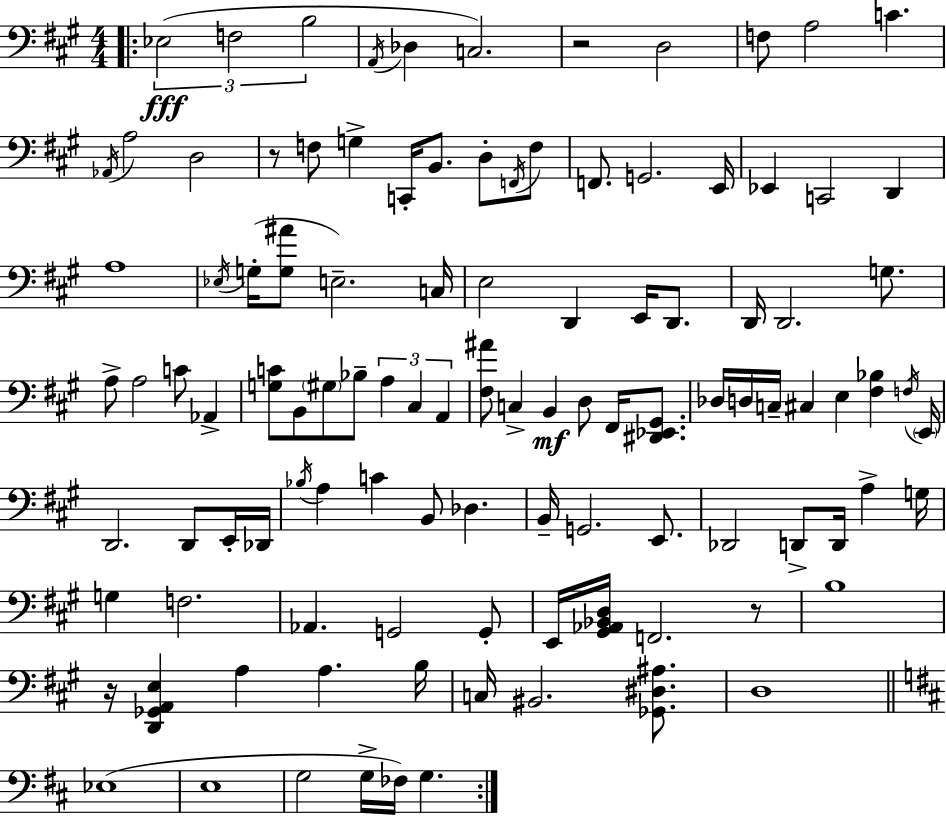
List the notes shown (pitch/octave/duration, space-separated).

3(Eb3/h F3/h B3/h) {A2/s} Db3/q C3/h. R/h D3/h F3/e A3/h C4/q. {Ab2/s} A3/h D3/h R/e F3/e G3/q C2/s B2/e. D3/e {F2/s} F3/e F2/e. G2/h. E2/s Eb2/q C2/h D2/q A3/w {Eb3/s} G3/s [G3,A#4]/e E3/h. C3/s E3/h D2/q E2/s D2/e. D2/s D2/h. G3/e. A3/e A3/h C4/e Ab2/q [G3,C4]/e B2/e G#3/e Bb3/e 3(A3/q C#3/q A2/q) [F#3,A#4]/e C3/q B2/q D3/e F#2/s [D#2,Eb2,G#2]/e. Db3/s D3/s C3/s C#3/q E3/q [F#3,Bb3]/q {F3/s} E2/s D2/h. D2/e E2/s Db2/s {Bb3/s} A3/q C4/q B2/e Db3/q. B2/s G2/h. E2/e. Db2/h D2/e D2/s A3/q G3/s G3/q F3/h. Ab2/q. G2/h G2/e E2/s [G#2,Ab2,Bb2,D3]/s F2/h. R/e B3/w R/s [D2,Gb2,A2,E3]/q A3/q A3/q. B3/s C3/s B#2/h. [Gb2,D#3,A#3]/e. D3/w Eb3/w E3/w G3/h G3/s Fb3/s G3/q.